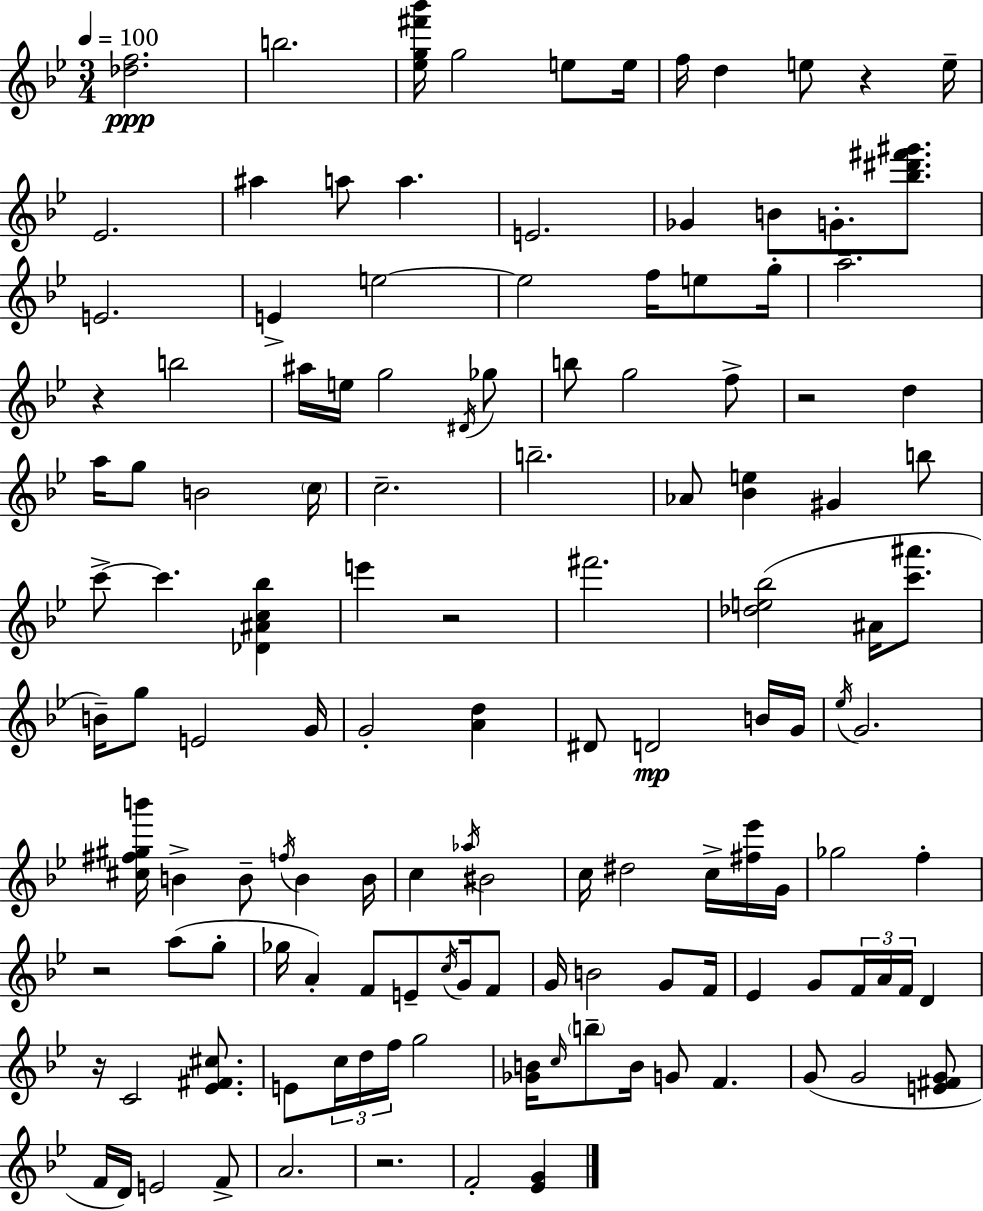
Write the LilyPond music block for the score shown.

{
  \clef treble
  \numericTimeSignature
  \time 3/4
  \key g \minor
  \tempo 4 = 100
  <des'' f''>2.\ppp | b''2. | <ees'' g'' fis''' bes'''>16 g''2 e''8 e''16 | f''16 d''4 e''8 r4 e''16-- | \break ees'2. | ais''4 a''8 a''4. | e'2. | ges'4 b'8 g'8.-. <bes'' dis''' fis''' gis'''>8. | \break e'2. | e'4-> e''2~ | e''2 f''16 e''8 g''16-. | a''2.-- | \break r4 b''2 | ais''16 e''16 g''2 \acciaccatura { dis'16 } ges''8 | b''8 g''2 f''8-> | r2 d''4 | \break a''16 g''8 b'2 \parenthesize c''16 | c''2.-- | b''2.-- | aes'8 <bes' e''>4 gis'4 b''8 | \break c'''8->~ c'''4. <des' ais' c'' bes''>4 | e'''4 r2 | fis'''2. | <des'' e'' bes''>2( ais'16 <c''' ais'''>8. | \break b'16--) g''8 e'2 g'16 | g'2-. <a' d''>4 | dis'8 d'2\mp b'16 g'16 | \acciaccatura { ees''16 } g'2. | \break <cis'' fis'' gis'' b'''>16 b'4-> b'8-- \acciaccatura { f''16 } b'4 b'16 | c''4 \acciaccatura { aes''16 } bis'2 | c''16 dis''2 c''16-> <fis'' ees'''>16 g'16 | ges''2 f''4-. | \break r2 a''8( g''8-. | ges''16 a'4-.) f'8 e'8-- \acciaccatura { c''16 } g'16 f'8 | g'16 b'2 g'8 f'16 | ees'4 g'8 \tuplet 3/2 { f'16 a'16 f'16 } d'4 | \break r16 c'2 <ees' fis' cis''>8. | e'8 \tuplet 3/2 { c''16 d''16 f''16 } g''2 | <ges' b'>16 \grace { c''16 } \parenthesize b''8-- b'16 g'8 f'4. | g'8( g'2 <e' fis' g'>8 | \break f'16 d'16) e'2 f'8-> | a'2. | r2. | f'2-. <ees' g'>4 | \break \bar "|."
}